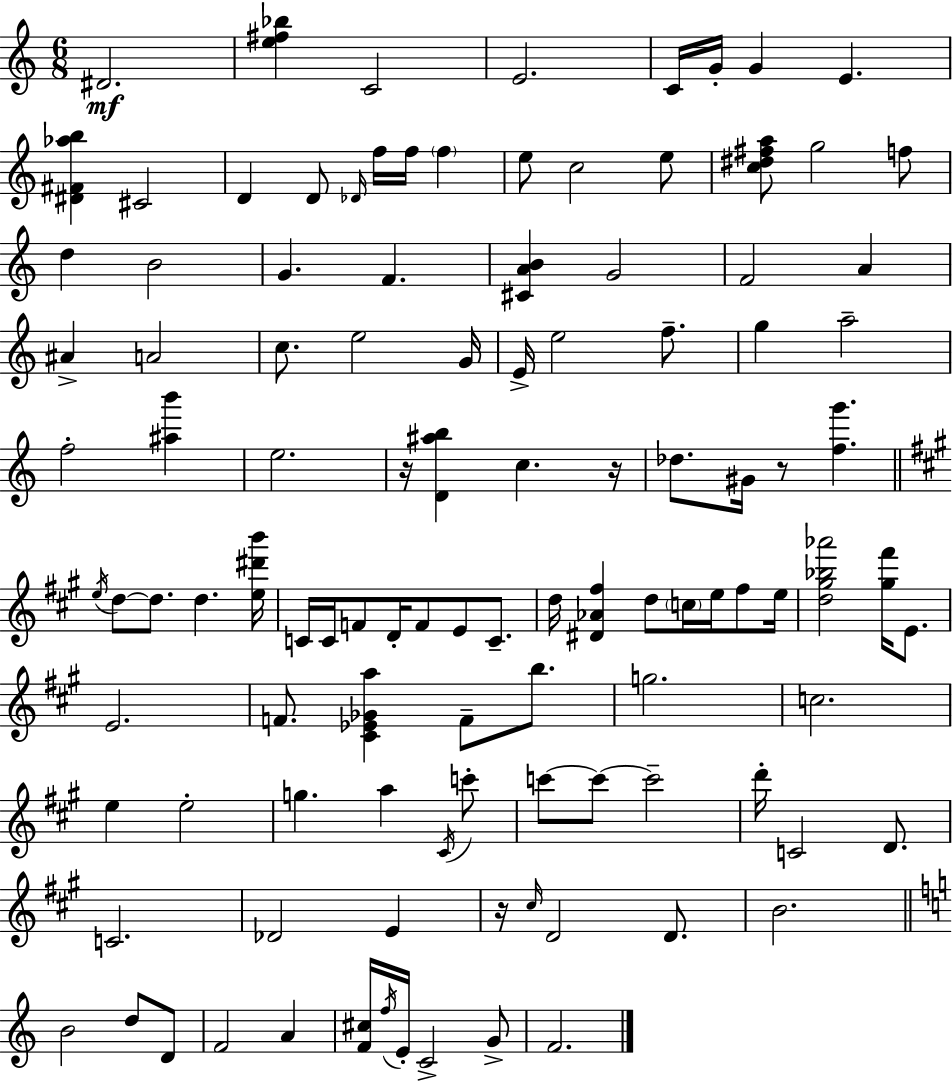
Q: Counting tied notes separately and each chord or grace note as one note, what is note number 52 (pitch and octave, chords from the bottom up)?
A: D5